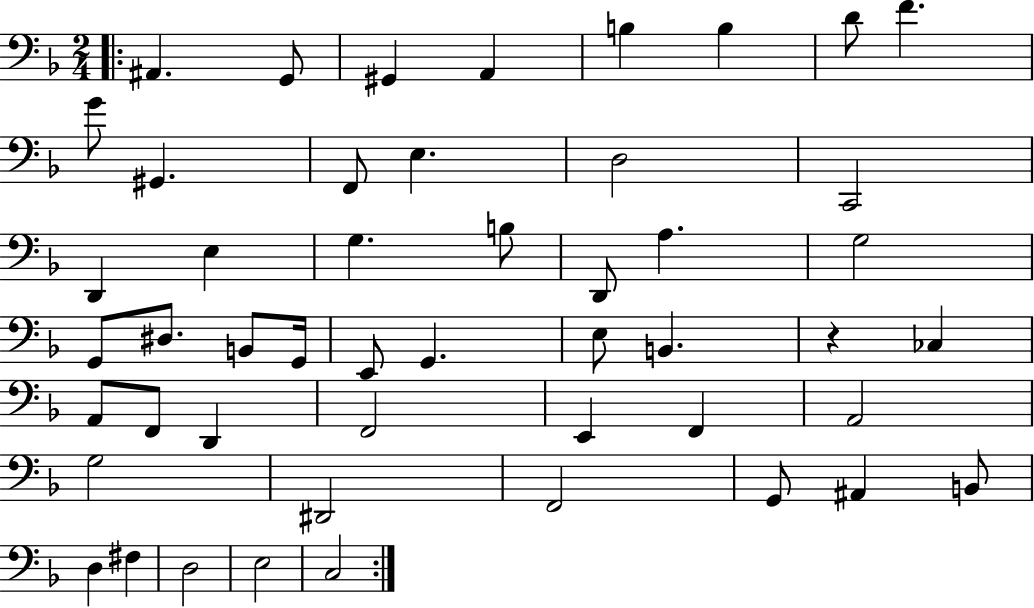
{
  \clef bass
  \numericTimeSignature
  \time 2/4
  \key f \major
  \repeat volta 2 { \bar ".|:" ais,4. g,8 | gis,4 a,4 | b4 b4 | d'8 f'4. | \break g'8 gis,4. | f,8 e4. | d2 | c,2 | \break d,4 e4 | g4. b8 | d,8 a4. | g2 | \break g,8 dis8. b,8 g,16 | e,8 g,4. | e8 b,4. | r4 ces4 | \break a,8 f,8 d,4 | f,2 | e,4 f,4 | a,2 | \break g2 | dis,2 | f,2 | g,8 ais,4 b,8 | \break d4 fis4 | d2 | e2 | c2 | \break }
}